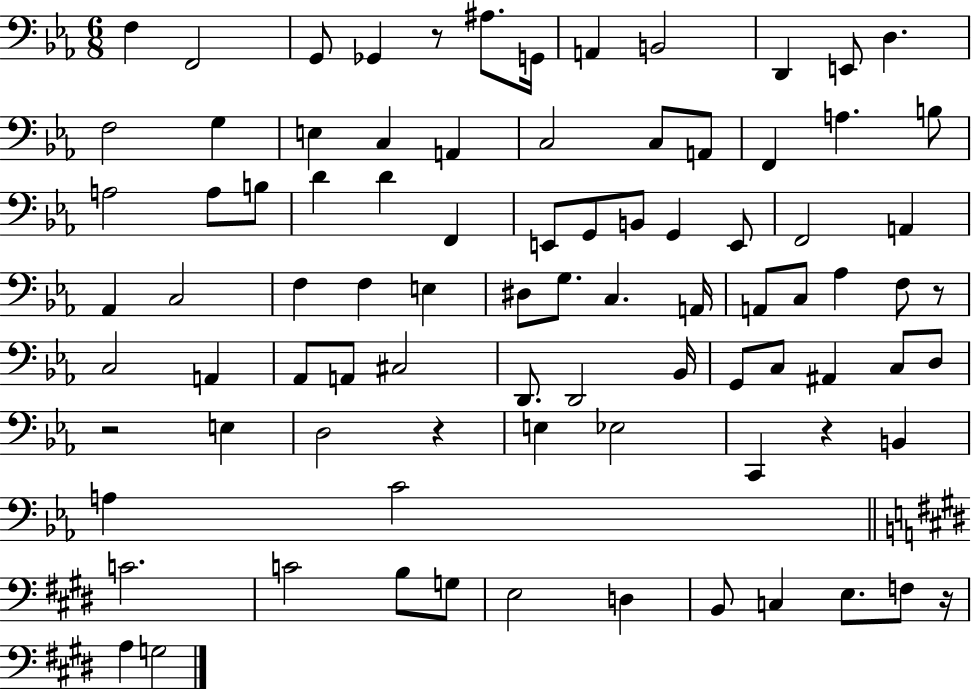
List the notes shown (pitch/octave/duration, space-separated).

F3/q F2/h G2/e Gb2/q R/e A#3/e. G2/s A2/q B2/h D2/q E2/e D3/q. F3/h G3/q E3/q C3/q A2/q C3/h C3/e A2/e F2/q A3/q. B3/e A3/h A3/e B3/e D4/q D4/q F2/q E2/e G2/e B2/e G2/q E2/e F2/h A2/q Ab2/q C3/h F3/q F3/q E3/q D#3/e G3/e. C3/q. A2/s A2/e C3/e Ab3/q F3/e R/e C3/h A2/q Ab2/e A2/e C#3/h D2/e. D2/h Bb2/s G2/e C3/e A#2/q C3/e D3/e R/h E3/q D3/h R/q E3/q Eb3/h C2/q R/q B2/q A3/q C4/h C4/h. C4/h B3/e G3/e E3/h D3/q B2/e C3/q E3/e. F3/e R/s A3/q G3/h